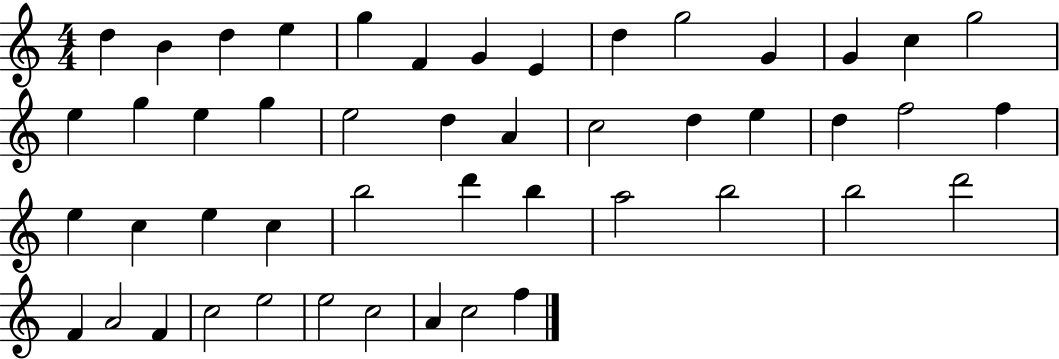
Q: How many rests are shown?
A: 0